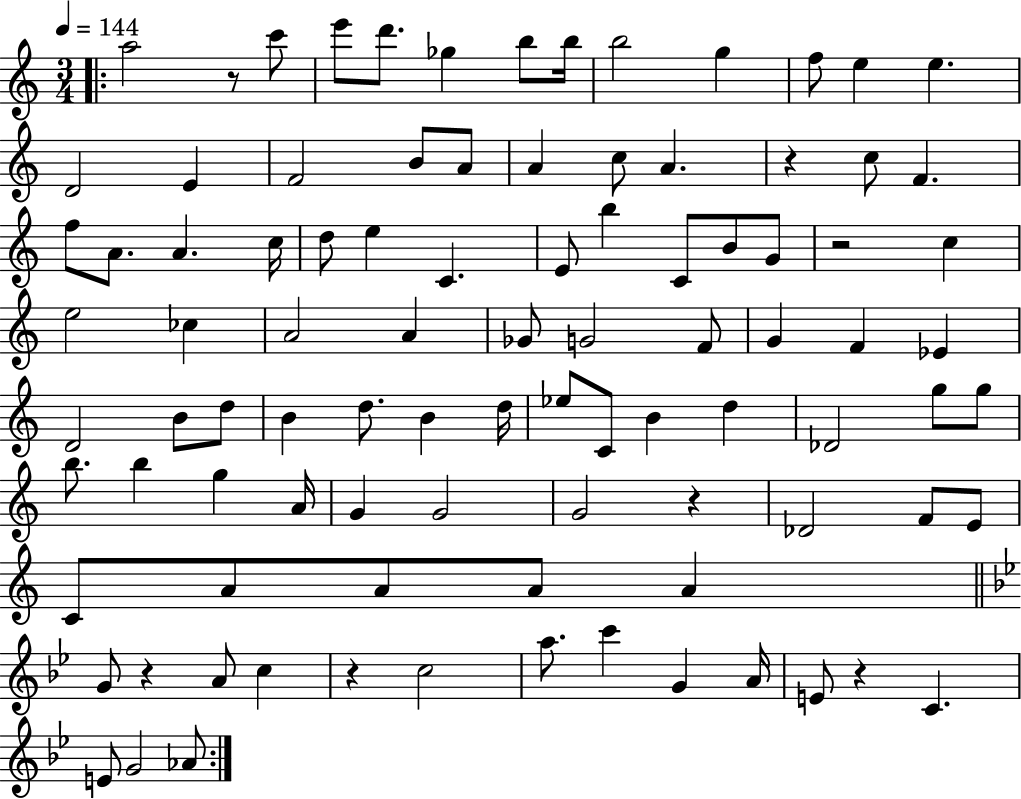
{
  \clef treble
  \numericTimeSignature
  \time 3/4
  \key c \major
  \tempo 4 = 144
  \repeat volta 2 { \bar ".|:" a''2 r8 c'''8 | e'''8 d'''8. ges''4 b''8 b''16 | b''2 g''4 | f''8 e''4 e''4. | \break d'2 e'4 | f'2 b'8 a'8 | a'4 c''8 a'4. | r4 c''8 f'4. | \break f''8 a'8. a'4. c''16 | d''8 e''4 c'4. | e'8 b''4 c'8 b'8 g'8 | r2 c''4 | \break e''2 ces''4 | a'2 a'4 | ges'8 g'2 f'8 | g'4 f'4 ees'4 | \break d'2 b'8 d''8 | b'4 d''8. b'4 d''16 | ees''8 c'8 b'4 d''4 | des'2 g''8 g''8 | \break b''8. b''4 g''4 a'16 | g'4 g'2 | g'2 r4 | des'2 f'8 e'8 | \break c'8 a'8 a'8 a'8 a'4 | \bar "||" \break \key g \minor g'8 r4 a'8 c''4 | r4 c''2 | a''8. c'''4 g'4 a'16 | e'8 r4 c'4. | \break e'8 g'2 aes'8 | }
}